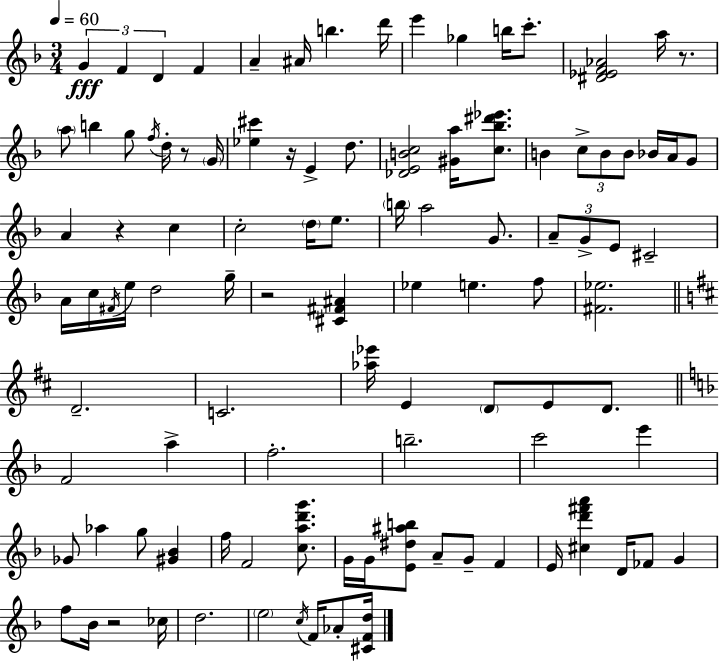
3(G4/q F4/q D4/q) F4/q A4/q A#4/s B5/q. D6/s E6/q Gb5/q B5/s C6/e. [D#4,Eb4,F4,Ab4]/h A5/s R/e. A5/e B5/q G5/e {F5/s} D5/s R/e G4/s [Eb5,C#6]/q R/s E4/q D5/e. [Db4,E4,B4,C5]/h [G#4,A5]/s [C5,Bb5,D#6,Eb6]/e. B4/q 3(C5/e B4/e B4/e) Bb4/s A4/s G4/e A4/q R/q C5/q C5/h D5/s E5/e. B5/s A5/h G4/e. 3(A4/e G4/e E4/e) C#4/h A4/s C5/s {F#4/s} E5/s D5/h G5/s R/h [C#4,F#4,A#4]/q Eb5/q E5/q. F5/e [F#4,Eb5]/h. D4/h. C4/h. [Ab5,Eb6]/s E4/q D4/e E4/e D4/e. F4/h A5/q F5/h. B5/h. C6/h E6/q Gb4/e Ab5/q G5/e [G#4,Bb4]/q F5/s F4/h [C5,A5,D6,G6]/e. G4/s G4/s [E4,D#5,A#5,B5]/e A4/e G4/e F4/q E4/s [C#5,D6,F#6,A6]/q D4/s Fb4/e G4/q F5/e Bb4/s R/h Cb5/s D5/h. E5/h {C5/s} F4/s Ab4/e [C#4,F4,D5]/s